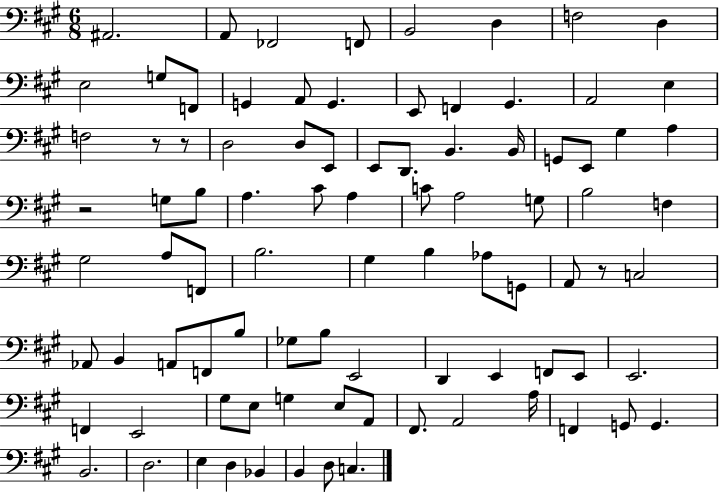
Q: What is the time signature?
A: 6/8